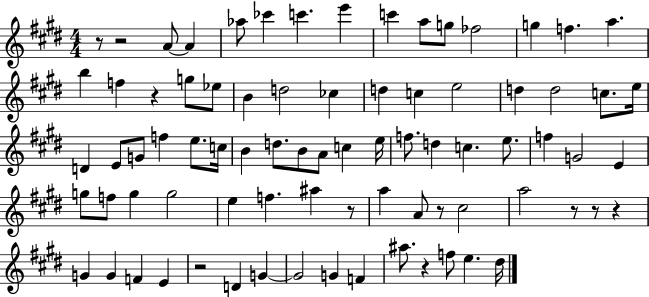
{
  \clef treble
  \numericTimeSignature
  \time 4/4
  \key e \major
  r8 r2 a'8~ a'4 | aes''8 ces'''4 c'''4. e'''4 | c'''4 a''8 g''8 fes''2 | g''4 f''4. a''4. | \break b''4 f''4 r4 g''8 ees''8 | b'4 d''2 ces''4 | d''4 c''4 e''2 | d''4 d''2 c''8. e''16 | \break d'4 e'8 g'8 f''4 e''8. c''16 | b'4 d''8. b'8 a'8 c''4 e''16 | f''8. d''4 c''4. e''8. | f''4 g'2 e'4 | \break g''8 f''8 g''4 g''2 | e''4 f''4. ais''4 r8 | a''4 a'8 r8 cis''2 | a''2 r8 r8 r4 | \break g'4 g'4 f'4 e'4 | r2 d'4 g'4~ | g'2 g'4 f'4 | ais''8. r4 f''8 e''4. dis''16 | \break \bar "|."
}